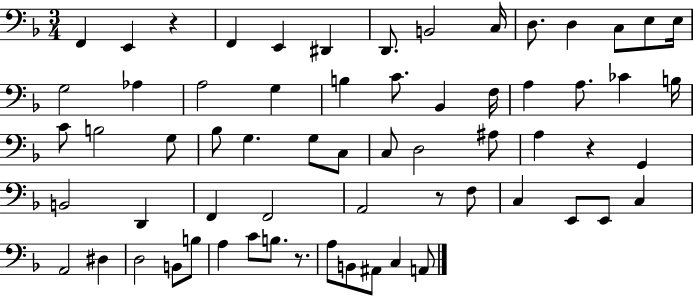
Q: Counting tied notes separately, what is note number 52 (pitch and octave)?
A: B3